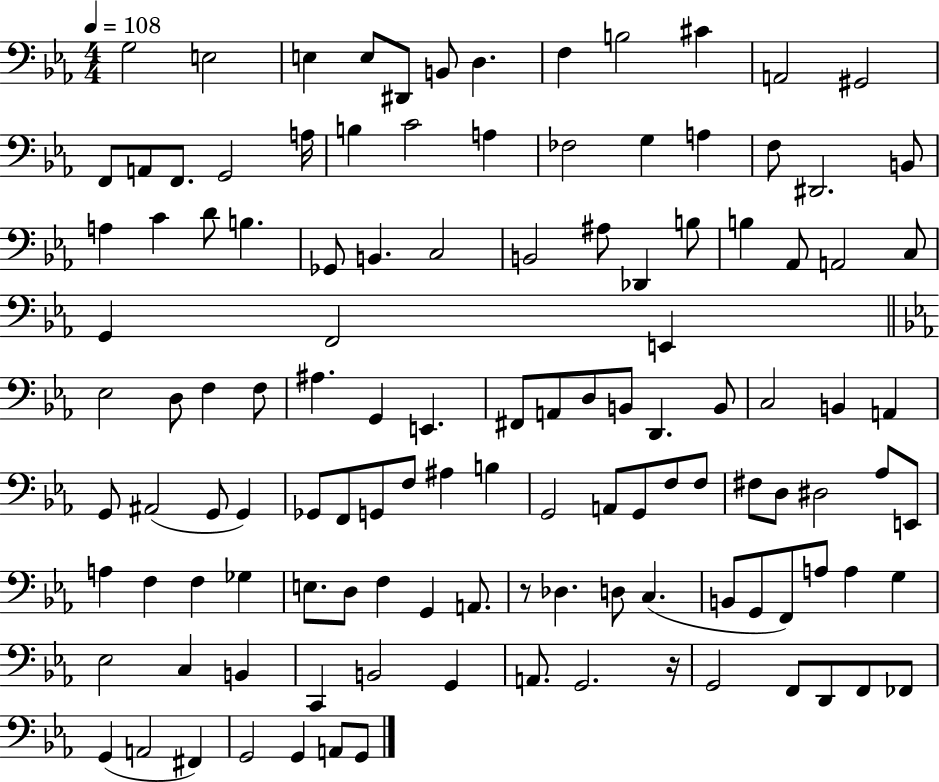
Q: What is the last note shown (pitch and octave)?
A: G2